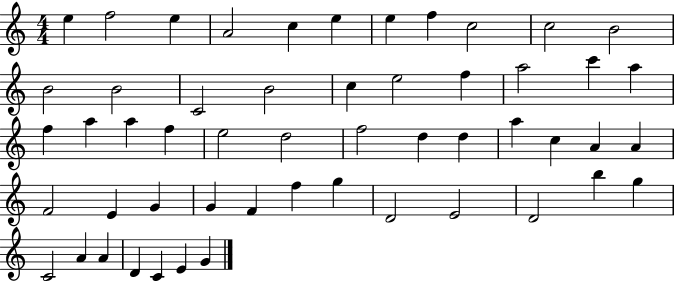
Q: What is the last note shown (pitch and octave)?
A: G4